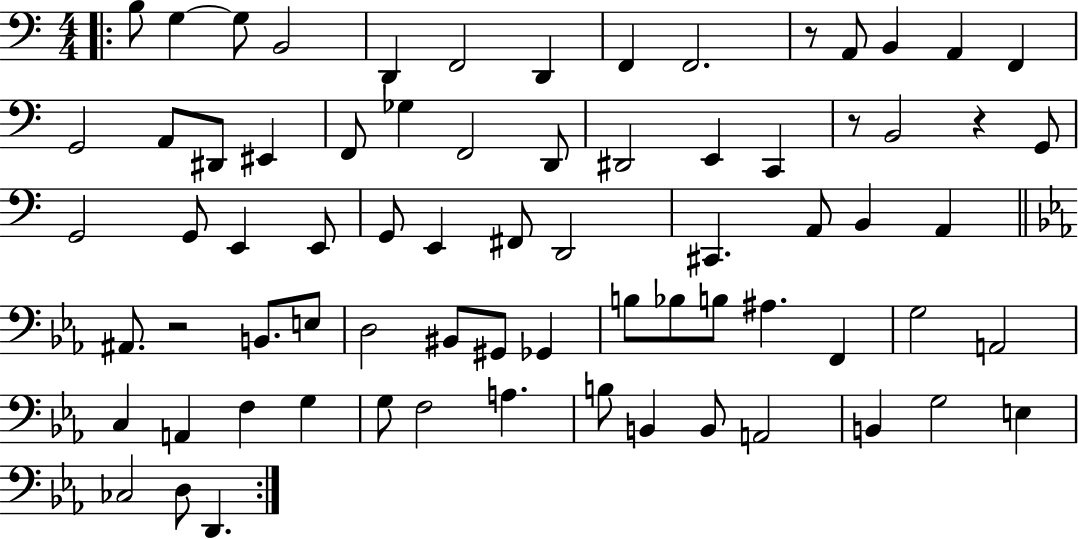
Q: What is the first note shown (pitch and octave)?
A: B3